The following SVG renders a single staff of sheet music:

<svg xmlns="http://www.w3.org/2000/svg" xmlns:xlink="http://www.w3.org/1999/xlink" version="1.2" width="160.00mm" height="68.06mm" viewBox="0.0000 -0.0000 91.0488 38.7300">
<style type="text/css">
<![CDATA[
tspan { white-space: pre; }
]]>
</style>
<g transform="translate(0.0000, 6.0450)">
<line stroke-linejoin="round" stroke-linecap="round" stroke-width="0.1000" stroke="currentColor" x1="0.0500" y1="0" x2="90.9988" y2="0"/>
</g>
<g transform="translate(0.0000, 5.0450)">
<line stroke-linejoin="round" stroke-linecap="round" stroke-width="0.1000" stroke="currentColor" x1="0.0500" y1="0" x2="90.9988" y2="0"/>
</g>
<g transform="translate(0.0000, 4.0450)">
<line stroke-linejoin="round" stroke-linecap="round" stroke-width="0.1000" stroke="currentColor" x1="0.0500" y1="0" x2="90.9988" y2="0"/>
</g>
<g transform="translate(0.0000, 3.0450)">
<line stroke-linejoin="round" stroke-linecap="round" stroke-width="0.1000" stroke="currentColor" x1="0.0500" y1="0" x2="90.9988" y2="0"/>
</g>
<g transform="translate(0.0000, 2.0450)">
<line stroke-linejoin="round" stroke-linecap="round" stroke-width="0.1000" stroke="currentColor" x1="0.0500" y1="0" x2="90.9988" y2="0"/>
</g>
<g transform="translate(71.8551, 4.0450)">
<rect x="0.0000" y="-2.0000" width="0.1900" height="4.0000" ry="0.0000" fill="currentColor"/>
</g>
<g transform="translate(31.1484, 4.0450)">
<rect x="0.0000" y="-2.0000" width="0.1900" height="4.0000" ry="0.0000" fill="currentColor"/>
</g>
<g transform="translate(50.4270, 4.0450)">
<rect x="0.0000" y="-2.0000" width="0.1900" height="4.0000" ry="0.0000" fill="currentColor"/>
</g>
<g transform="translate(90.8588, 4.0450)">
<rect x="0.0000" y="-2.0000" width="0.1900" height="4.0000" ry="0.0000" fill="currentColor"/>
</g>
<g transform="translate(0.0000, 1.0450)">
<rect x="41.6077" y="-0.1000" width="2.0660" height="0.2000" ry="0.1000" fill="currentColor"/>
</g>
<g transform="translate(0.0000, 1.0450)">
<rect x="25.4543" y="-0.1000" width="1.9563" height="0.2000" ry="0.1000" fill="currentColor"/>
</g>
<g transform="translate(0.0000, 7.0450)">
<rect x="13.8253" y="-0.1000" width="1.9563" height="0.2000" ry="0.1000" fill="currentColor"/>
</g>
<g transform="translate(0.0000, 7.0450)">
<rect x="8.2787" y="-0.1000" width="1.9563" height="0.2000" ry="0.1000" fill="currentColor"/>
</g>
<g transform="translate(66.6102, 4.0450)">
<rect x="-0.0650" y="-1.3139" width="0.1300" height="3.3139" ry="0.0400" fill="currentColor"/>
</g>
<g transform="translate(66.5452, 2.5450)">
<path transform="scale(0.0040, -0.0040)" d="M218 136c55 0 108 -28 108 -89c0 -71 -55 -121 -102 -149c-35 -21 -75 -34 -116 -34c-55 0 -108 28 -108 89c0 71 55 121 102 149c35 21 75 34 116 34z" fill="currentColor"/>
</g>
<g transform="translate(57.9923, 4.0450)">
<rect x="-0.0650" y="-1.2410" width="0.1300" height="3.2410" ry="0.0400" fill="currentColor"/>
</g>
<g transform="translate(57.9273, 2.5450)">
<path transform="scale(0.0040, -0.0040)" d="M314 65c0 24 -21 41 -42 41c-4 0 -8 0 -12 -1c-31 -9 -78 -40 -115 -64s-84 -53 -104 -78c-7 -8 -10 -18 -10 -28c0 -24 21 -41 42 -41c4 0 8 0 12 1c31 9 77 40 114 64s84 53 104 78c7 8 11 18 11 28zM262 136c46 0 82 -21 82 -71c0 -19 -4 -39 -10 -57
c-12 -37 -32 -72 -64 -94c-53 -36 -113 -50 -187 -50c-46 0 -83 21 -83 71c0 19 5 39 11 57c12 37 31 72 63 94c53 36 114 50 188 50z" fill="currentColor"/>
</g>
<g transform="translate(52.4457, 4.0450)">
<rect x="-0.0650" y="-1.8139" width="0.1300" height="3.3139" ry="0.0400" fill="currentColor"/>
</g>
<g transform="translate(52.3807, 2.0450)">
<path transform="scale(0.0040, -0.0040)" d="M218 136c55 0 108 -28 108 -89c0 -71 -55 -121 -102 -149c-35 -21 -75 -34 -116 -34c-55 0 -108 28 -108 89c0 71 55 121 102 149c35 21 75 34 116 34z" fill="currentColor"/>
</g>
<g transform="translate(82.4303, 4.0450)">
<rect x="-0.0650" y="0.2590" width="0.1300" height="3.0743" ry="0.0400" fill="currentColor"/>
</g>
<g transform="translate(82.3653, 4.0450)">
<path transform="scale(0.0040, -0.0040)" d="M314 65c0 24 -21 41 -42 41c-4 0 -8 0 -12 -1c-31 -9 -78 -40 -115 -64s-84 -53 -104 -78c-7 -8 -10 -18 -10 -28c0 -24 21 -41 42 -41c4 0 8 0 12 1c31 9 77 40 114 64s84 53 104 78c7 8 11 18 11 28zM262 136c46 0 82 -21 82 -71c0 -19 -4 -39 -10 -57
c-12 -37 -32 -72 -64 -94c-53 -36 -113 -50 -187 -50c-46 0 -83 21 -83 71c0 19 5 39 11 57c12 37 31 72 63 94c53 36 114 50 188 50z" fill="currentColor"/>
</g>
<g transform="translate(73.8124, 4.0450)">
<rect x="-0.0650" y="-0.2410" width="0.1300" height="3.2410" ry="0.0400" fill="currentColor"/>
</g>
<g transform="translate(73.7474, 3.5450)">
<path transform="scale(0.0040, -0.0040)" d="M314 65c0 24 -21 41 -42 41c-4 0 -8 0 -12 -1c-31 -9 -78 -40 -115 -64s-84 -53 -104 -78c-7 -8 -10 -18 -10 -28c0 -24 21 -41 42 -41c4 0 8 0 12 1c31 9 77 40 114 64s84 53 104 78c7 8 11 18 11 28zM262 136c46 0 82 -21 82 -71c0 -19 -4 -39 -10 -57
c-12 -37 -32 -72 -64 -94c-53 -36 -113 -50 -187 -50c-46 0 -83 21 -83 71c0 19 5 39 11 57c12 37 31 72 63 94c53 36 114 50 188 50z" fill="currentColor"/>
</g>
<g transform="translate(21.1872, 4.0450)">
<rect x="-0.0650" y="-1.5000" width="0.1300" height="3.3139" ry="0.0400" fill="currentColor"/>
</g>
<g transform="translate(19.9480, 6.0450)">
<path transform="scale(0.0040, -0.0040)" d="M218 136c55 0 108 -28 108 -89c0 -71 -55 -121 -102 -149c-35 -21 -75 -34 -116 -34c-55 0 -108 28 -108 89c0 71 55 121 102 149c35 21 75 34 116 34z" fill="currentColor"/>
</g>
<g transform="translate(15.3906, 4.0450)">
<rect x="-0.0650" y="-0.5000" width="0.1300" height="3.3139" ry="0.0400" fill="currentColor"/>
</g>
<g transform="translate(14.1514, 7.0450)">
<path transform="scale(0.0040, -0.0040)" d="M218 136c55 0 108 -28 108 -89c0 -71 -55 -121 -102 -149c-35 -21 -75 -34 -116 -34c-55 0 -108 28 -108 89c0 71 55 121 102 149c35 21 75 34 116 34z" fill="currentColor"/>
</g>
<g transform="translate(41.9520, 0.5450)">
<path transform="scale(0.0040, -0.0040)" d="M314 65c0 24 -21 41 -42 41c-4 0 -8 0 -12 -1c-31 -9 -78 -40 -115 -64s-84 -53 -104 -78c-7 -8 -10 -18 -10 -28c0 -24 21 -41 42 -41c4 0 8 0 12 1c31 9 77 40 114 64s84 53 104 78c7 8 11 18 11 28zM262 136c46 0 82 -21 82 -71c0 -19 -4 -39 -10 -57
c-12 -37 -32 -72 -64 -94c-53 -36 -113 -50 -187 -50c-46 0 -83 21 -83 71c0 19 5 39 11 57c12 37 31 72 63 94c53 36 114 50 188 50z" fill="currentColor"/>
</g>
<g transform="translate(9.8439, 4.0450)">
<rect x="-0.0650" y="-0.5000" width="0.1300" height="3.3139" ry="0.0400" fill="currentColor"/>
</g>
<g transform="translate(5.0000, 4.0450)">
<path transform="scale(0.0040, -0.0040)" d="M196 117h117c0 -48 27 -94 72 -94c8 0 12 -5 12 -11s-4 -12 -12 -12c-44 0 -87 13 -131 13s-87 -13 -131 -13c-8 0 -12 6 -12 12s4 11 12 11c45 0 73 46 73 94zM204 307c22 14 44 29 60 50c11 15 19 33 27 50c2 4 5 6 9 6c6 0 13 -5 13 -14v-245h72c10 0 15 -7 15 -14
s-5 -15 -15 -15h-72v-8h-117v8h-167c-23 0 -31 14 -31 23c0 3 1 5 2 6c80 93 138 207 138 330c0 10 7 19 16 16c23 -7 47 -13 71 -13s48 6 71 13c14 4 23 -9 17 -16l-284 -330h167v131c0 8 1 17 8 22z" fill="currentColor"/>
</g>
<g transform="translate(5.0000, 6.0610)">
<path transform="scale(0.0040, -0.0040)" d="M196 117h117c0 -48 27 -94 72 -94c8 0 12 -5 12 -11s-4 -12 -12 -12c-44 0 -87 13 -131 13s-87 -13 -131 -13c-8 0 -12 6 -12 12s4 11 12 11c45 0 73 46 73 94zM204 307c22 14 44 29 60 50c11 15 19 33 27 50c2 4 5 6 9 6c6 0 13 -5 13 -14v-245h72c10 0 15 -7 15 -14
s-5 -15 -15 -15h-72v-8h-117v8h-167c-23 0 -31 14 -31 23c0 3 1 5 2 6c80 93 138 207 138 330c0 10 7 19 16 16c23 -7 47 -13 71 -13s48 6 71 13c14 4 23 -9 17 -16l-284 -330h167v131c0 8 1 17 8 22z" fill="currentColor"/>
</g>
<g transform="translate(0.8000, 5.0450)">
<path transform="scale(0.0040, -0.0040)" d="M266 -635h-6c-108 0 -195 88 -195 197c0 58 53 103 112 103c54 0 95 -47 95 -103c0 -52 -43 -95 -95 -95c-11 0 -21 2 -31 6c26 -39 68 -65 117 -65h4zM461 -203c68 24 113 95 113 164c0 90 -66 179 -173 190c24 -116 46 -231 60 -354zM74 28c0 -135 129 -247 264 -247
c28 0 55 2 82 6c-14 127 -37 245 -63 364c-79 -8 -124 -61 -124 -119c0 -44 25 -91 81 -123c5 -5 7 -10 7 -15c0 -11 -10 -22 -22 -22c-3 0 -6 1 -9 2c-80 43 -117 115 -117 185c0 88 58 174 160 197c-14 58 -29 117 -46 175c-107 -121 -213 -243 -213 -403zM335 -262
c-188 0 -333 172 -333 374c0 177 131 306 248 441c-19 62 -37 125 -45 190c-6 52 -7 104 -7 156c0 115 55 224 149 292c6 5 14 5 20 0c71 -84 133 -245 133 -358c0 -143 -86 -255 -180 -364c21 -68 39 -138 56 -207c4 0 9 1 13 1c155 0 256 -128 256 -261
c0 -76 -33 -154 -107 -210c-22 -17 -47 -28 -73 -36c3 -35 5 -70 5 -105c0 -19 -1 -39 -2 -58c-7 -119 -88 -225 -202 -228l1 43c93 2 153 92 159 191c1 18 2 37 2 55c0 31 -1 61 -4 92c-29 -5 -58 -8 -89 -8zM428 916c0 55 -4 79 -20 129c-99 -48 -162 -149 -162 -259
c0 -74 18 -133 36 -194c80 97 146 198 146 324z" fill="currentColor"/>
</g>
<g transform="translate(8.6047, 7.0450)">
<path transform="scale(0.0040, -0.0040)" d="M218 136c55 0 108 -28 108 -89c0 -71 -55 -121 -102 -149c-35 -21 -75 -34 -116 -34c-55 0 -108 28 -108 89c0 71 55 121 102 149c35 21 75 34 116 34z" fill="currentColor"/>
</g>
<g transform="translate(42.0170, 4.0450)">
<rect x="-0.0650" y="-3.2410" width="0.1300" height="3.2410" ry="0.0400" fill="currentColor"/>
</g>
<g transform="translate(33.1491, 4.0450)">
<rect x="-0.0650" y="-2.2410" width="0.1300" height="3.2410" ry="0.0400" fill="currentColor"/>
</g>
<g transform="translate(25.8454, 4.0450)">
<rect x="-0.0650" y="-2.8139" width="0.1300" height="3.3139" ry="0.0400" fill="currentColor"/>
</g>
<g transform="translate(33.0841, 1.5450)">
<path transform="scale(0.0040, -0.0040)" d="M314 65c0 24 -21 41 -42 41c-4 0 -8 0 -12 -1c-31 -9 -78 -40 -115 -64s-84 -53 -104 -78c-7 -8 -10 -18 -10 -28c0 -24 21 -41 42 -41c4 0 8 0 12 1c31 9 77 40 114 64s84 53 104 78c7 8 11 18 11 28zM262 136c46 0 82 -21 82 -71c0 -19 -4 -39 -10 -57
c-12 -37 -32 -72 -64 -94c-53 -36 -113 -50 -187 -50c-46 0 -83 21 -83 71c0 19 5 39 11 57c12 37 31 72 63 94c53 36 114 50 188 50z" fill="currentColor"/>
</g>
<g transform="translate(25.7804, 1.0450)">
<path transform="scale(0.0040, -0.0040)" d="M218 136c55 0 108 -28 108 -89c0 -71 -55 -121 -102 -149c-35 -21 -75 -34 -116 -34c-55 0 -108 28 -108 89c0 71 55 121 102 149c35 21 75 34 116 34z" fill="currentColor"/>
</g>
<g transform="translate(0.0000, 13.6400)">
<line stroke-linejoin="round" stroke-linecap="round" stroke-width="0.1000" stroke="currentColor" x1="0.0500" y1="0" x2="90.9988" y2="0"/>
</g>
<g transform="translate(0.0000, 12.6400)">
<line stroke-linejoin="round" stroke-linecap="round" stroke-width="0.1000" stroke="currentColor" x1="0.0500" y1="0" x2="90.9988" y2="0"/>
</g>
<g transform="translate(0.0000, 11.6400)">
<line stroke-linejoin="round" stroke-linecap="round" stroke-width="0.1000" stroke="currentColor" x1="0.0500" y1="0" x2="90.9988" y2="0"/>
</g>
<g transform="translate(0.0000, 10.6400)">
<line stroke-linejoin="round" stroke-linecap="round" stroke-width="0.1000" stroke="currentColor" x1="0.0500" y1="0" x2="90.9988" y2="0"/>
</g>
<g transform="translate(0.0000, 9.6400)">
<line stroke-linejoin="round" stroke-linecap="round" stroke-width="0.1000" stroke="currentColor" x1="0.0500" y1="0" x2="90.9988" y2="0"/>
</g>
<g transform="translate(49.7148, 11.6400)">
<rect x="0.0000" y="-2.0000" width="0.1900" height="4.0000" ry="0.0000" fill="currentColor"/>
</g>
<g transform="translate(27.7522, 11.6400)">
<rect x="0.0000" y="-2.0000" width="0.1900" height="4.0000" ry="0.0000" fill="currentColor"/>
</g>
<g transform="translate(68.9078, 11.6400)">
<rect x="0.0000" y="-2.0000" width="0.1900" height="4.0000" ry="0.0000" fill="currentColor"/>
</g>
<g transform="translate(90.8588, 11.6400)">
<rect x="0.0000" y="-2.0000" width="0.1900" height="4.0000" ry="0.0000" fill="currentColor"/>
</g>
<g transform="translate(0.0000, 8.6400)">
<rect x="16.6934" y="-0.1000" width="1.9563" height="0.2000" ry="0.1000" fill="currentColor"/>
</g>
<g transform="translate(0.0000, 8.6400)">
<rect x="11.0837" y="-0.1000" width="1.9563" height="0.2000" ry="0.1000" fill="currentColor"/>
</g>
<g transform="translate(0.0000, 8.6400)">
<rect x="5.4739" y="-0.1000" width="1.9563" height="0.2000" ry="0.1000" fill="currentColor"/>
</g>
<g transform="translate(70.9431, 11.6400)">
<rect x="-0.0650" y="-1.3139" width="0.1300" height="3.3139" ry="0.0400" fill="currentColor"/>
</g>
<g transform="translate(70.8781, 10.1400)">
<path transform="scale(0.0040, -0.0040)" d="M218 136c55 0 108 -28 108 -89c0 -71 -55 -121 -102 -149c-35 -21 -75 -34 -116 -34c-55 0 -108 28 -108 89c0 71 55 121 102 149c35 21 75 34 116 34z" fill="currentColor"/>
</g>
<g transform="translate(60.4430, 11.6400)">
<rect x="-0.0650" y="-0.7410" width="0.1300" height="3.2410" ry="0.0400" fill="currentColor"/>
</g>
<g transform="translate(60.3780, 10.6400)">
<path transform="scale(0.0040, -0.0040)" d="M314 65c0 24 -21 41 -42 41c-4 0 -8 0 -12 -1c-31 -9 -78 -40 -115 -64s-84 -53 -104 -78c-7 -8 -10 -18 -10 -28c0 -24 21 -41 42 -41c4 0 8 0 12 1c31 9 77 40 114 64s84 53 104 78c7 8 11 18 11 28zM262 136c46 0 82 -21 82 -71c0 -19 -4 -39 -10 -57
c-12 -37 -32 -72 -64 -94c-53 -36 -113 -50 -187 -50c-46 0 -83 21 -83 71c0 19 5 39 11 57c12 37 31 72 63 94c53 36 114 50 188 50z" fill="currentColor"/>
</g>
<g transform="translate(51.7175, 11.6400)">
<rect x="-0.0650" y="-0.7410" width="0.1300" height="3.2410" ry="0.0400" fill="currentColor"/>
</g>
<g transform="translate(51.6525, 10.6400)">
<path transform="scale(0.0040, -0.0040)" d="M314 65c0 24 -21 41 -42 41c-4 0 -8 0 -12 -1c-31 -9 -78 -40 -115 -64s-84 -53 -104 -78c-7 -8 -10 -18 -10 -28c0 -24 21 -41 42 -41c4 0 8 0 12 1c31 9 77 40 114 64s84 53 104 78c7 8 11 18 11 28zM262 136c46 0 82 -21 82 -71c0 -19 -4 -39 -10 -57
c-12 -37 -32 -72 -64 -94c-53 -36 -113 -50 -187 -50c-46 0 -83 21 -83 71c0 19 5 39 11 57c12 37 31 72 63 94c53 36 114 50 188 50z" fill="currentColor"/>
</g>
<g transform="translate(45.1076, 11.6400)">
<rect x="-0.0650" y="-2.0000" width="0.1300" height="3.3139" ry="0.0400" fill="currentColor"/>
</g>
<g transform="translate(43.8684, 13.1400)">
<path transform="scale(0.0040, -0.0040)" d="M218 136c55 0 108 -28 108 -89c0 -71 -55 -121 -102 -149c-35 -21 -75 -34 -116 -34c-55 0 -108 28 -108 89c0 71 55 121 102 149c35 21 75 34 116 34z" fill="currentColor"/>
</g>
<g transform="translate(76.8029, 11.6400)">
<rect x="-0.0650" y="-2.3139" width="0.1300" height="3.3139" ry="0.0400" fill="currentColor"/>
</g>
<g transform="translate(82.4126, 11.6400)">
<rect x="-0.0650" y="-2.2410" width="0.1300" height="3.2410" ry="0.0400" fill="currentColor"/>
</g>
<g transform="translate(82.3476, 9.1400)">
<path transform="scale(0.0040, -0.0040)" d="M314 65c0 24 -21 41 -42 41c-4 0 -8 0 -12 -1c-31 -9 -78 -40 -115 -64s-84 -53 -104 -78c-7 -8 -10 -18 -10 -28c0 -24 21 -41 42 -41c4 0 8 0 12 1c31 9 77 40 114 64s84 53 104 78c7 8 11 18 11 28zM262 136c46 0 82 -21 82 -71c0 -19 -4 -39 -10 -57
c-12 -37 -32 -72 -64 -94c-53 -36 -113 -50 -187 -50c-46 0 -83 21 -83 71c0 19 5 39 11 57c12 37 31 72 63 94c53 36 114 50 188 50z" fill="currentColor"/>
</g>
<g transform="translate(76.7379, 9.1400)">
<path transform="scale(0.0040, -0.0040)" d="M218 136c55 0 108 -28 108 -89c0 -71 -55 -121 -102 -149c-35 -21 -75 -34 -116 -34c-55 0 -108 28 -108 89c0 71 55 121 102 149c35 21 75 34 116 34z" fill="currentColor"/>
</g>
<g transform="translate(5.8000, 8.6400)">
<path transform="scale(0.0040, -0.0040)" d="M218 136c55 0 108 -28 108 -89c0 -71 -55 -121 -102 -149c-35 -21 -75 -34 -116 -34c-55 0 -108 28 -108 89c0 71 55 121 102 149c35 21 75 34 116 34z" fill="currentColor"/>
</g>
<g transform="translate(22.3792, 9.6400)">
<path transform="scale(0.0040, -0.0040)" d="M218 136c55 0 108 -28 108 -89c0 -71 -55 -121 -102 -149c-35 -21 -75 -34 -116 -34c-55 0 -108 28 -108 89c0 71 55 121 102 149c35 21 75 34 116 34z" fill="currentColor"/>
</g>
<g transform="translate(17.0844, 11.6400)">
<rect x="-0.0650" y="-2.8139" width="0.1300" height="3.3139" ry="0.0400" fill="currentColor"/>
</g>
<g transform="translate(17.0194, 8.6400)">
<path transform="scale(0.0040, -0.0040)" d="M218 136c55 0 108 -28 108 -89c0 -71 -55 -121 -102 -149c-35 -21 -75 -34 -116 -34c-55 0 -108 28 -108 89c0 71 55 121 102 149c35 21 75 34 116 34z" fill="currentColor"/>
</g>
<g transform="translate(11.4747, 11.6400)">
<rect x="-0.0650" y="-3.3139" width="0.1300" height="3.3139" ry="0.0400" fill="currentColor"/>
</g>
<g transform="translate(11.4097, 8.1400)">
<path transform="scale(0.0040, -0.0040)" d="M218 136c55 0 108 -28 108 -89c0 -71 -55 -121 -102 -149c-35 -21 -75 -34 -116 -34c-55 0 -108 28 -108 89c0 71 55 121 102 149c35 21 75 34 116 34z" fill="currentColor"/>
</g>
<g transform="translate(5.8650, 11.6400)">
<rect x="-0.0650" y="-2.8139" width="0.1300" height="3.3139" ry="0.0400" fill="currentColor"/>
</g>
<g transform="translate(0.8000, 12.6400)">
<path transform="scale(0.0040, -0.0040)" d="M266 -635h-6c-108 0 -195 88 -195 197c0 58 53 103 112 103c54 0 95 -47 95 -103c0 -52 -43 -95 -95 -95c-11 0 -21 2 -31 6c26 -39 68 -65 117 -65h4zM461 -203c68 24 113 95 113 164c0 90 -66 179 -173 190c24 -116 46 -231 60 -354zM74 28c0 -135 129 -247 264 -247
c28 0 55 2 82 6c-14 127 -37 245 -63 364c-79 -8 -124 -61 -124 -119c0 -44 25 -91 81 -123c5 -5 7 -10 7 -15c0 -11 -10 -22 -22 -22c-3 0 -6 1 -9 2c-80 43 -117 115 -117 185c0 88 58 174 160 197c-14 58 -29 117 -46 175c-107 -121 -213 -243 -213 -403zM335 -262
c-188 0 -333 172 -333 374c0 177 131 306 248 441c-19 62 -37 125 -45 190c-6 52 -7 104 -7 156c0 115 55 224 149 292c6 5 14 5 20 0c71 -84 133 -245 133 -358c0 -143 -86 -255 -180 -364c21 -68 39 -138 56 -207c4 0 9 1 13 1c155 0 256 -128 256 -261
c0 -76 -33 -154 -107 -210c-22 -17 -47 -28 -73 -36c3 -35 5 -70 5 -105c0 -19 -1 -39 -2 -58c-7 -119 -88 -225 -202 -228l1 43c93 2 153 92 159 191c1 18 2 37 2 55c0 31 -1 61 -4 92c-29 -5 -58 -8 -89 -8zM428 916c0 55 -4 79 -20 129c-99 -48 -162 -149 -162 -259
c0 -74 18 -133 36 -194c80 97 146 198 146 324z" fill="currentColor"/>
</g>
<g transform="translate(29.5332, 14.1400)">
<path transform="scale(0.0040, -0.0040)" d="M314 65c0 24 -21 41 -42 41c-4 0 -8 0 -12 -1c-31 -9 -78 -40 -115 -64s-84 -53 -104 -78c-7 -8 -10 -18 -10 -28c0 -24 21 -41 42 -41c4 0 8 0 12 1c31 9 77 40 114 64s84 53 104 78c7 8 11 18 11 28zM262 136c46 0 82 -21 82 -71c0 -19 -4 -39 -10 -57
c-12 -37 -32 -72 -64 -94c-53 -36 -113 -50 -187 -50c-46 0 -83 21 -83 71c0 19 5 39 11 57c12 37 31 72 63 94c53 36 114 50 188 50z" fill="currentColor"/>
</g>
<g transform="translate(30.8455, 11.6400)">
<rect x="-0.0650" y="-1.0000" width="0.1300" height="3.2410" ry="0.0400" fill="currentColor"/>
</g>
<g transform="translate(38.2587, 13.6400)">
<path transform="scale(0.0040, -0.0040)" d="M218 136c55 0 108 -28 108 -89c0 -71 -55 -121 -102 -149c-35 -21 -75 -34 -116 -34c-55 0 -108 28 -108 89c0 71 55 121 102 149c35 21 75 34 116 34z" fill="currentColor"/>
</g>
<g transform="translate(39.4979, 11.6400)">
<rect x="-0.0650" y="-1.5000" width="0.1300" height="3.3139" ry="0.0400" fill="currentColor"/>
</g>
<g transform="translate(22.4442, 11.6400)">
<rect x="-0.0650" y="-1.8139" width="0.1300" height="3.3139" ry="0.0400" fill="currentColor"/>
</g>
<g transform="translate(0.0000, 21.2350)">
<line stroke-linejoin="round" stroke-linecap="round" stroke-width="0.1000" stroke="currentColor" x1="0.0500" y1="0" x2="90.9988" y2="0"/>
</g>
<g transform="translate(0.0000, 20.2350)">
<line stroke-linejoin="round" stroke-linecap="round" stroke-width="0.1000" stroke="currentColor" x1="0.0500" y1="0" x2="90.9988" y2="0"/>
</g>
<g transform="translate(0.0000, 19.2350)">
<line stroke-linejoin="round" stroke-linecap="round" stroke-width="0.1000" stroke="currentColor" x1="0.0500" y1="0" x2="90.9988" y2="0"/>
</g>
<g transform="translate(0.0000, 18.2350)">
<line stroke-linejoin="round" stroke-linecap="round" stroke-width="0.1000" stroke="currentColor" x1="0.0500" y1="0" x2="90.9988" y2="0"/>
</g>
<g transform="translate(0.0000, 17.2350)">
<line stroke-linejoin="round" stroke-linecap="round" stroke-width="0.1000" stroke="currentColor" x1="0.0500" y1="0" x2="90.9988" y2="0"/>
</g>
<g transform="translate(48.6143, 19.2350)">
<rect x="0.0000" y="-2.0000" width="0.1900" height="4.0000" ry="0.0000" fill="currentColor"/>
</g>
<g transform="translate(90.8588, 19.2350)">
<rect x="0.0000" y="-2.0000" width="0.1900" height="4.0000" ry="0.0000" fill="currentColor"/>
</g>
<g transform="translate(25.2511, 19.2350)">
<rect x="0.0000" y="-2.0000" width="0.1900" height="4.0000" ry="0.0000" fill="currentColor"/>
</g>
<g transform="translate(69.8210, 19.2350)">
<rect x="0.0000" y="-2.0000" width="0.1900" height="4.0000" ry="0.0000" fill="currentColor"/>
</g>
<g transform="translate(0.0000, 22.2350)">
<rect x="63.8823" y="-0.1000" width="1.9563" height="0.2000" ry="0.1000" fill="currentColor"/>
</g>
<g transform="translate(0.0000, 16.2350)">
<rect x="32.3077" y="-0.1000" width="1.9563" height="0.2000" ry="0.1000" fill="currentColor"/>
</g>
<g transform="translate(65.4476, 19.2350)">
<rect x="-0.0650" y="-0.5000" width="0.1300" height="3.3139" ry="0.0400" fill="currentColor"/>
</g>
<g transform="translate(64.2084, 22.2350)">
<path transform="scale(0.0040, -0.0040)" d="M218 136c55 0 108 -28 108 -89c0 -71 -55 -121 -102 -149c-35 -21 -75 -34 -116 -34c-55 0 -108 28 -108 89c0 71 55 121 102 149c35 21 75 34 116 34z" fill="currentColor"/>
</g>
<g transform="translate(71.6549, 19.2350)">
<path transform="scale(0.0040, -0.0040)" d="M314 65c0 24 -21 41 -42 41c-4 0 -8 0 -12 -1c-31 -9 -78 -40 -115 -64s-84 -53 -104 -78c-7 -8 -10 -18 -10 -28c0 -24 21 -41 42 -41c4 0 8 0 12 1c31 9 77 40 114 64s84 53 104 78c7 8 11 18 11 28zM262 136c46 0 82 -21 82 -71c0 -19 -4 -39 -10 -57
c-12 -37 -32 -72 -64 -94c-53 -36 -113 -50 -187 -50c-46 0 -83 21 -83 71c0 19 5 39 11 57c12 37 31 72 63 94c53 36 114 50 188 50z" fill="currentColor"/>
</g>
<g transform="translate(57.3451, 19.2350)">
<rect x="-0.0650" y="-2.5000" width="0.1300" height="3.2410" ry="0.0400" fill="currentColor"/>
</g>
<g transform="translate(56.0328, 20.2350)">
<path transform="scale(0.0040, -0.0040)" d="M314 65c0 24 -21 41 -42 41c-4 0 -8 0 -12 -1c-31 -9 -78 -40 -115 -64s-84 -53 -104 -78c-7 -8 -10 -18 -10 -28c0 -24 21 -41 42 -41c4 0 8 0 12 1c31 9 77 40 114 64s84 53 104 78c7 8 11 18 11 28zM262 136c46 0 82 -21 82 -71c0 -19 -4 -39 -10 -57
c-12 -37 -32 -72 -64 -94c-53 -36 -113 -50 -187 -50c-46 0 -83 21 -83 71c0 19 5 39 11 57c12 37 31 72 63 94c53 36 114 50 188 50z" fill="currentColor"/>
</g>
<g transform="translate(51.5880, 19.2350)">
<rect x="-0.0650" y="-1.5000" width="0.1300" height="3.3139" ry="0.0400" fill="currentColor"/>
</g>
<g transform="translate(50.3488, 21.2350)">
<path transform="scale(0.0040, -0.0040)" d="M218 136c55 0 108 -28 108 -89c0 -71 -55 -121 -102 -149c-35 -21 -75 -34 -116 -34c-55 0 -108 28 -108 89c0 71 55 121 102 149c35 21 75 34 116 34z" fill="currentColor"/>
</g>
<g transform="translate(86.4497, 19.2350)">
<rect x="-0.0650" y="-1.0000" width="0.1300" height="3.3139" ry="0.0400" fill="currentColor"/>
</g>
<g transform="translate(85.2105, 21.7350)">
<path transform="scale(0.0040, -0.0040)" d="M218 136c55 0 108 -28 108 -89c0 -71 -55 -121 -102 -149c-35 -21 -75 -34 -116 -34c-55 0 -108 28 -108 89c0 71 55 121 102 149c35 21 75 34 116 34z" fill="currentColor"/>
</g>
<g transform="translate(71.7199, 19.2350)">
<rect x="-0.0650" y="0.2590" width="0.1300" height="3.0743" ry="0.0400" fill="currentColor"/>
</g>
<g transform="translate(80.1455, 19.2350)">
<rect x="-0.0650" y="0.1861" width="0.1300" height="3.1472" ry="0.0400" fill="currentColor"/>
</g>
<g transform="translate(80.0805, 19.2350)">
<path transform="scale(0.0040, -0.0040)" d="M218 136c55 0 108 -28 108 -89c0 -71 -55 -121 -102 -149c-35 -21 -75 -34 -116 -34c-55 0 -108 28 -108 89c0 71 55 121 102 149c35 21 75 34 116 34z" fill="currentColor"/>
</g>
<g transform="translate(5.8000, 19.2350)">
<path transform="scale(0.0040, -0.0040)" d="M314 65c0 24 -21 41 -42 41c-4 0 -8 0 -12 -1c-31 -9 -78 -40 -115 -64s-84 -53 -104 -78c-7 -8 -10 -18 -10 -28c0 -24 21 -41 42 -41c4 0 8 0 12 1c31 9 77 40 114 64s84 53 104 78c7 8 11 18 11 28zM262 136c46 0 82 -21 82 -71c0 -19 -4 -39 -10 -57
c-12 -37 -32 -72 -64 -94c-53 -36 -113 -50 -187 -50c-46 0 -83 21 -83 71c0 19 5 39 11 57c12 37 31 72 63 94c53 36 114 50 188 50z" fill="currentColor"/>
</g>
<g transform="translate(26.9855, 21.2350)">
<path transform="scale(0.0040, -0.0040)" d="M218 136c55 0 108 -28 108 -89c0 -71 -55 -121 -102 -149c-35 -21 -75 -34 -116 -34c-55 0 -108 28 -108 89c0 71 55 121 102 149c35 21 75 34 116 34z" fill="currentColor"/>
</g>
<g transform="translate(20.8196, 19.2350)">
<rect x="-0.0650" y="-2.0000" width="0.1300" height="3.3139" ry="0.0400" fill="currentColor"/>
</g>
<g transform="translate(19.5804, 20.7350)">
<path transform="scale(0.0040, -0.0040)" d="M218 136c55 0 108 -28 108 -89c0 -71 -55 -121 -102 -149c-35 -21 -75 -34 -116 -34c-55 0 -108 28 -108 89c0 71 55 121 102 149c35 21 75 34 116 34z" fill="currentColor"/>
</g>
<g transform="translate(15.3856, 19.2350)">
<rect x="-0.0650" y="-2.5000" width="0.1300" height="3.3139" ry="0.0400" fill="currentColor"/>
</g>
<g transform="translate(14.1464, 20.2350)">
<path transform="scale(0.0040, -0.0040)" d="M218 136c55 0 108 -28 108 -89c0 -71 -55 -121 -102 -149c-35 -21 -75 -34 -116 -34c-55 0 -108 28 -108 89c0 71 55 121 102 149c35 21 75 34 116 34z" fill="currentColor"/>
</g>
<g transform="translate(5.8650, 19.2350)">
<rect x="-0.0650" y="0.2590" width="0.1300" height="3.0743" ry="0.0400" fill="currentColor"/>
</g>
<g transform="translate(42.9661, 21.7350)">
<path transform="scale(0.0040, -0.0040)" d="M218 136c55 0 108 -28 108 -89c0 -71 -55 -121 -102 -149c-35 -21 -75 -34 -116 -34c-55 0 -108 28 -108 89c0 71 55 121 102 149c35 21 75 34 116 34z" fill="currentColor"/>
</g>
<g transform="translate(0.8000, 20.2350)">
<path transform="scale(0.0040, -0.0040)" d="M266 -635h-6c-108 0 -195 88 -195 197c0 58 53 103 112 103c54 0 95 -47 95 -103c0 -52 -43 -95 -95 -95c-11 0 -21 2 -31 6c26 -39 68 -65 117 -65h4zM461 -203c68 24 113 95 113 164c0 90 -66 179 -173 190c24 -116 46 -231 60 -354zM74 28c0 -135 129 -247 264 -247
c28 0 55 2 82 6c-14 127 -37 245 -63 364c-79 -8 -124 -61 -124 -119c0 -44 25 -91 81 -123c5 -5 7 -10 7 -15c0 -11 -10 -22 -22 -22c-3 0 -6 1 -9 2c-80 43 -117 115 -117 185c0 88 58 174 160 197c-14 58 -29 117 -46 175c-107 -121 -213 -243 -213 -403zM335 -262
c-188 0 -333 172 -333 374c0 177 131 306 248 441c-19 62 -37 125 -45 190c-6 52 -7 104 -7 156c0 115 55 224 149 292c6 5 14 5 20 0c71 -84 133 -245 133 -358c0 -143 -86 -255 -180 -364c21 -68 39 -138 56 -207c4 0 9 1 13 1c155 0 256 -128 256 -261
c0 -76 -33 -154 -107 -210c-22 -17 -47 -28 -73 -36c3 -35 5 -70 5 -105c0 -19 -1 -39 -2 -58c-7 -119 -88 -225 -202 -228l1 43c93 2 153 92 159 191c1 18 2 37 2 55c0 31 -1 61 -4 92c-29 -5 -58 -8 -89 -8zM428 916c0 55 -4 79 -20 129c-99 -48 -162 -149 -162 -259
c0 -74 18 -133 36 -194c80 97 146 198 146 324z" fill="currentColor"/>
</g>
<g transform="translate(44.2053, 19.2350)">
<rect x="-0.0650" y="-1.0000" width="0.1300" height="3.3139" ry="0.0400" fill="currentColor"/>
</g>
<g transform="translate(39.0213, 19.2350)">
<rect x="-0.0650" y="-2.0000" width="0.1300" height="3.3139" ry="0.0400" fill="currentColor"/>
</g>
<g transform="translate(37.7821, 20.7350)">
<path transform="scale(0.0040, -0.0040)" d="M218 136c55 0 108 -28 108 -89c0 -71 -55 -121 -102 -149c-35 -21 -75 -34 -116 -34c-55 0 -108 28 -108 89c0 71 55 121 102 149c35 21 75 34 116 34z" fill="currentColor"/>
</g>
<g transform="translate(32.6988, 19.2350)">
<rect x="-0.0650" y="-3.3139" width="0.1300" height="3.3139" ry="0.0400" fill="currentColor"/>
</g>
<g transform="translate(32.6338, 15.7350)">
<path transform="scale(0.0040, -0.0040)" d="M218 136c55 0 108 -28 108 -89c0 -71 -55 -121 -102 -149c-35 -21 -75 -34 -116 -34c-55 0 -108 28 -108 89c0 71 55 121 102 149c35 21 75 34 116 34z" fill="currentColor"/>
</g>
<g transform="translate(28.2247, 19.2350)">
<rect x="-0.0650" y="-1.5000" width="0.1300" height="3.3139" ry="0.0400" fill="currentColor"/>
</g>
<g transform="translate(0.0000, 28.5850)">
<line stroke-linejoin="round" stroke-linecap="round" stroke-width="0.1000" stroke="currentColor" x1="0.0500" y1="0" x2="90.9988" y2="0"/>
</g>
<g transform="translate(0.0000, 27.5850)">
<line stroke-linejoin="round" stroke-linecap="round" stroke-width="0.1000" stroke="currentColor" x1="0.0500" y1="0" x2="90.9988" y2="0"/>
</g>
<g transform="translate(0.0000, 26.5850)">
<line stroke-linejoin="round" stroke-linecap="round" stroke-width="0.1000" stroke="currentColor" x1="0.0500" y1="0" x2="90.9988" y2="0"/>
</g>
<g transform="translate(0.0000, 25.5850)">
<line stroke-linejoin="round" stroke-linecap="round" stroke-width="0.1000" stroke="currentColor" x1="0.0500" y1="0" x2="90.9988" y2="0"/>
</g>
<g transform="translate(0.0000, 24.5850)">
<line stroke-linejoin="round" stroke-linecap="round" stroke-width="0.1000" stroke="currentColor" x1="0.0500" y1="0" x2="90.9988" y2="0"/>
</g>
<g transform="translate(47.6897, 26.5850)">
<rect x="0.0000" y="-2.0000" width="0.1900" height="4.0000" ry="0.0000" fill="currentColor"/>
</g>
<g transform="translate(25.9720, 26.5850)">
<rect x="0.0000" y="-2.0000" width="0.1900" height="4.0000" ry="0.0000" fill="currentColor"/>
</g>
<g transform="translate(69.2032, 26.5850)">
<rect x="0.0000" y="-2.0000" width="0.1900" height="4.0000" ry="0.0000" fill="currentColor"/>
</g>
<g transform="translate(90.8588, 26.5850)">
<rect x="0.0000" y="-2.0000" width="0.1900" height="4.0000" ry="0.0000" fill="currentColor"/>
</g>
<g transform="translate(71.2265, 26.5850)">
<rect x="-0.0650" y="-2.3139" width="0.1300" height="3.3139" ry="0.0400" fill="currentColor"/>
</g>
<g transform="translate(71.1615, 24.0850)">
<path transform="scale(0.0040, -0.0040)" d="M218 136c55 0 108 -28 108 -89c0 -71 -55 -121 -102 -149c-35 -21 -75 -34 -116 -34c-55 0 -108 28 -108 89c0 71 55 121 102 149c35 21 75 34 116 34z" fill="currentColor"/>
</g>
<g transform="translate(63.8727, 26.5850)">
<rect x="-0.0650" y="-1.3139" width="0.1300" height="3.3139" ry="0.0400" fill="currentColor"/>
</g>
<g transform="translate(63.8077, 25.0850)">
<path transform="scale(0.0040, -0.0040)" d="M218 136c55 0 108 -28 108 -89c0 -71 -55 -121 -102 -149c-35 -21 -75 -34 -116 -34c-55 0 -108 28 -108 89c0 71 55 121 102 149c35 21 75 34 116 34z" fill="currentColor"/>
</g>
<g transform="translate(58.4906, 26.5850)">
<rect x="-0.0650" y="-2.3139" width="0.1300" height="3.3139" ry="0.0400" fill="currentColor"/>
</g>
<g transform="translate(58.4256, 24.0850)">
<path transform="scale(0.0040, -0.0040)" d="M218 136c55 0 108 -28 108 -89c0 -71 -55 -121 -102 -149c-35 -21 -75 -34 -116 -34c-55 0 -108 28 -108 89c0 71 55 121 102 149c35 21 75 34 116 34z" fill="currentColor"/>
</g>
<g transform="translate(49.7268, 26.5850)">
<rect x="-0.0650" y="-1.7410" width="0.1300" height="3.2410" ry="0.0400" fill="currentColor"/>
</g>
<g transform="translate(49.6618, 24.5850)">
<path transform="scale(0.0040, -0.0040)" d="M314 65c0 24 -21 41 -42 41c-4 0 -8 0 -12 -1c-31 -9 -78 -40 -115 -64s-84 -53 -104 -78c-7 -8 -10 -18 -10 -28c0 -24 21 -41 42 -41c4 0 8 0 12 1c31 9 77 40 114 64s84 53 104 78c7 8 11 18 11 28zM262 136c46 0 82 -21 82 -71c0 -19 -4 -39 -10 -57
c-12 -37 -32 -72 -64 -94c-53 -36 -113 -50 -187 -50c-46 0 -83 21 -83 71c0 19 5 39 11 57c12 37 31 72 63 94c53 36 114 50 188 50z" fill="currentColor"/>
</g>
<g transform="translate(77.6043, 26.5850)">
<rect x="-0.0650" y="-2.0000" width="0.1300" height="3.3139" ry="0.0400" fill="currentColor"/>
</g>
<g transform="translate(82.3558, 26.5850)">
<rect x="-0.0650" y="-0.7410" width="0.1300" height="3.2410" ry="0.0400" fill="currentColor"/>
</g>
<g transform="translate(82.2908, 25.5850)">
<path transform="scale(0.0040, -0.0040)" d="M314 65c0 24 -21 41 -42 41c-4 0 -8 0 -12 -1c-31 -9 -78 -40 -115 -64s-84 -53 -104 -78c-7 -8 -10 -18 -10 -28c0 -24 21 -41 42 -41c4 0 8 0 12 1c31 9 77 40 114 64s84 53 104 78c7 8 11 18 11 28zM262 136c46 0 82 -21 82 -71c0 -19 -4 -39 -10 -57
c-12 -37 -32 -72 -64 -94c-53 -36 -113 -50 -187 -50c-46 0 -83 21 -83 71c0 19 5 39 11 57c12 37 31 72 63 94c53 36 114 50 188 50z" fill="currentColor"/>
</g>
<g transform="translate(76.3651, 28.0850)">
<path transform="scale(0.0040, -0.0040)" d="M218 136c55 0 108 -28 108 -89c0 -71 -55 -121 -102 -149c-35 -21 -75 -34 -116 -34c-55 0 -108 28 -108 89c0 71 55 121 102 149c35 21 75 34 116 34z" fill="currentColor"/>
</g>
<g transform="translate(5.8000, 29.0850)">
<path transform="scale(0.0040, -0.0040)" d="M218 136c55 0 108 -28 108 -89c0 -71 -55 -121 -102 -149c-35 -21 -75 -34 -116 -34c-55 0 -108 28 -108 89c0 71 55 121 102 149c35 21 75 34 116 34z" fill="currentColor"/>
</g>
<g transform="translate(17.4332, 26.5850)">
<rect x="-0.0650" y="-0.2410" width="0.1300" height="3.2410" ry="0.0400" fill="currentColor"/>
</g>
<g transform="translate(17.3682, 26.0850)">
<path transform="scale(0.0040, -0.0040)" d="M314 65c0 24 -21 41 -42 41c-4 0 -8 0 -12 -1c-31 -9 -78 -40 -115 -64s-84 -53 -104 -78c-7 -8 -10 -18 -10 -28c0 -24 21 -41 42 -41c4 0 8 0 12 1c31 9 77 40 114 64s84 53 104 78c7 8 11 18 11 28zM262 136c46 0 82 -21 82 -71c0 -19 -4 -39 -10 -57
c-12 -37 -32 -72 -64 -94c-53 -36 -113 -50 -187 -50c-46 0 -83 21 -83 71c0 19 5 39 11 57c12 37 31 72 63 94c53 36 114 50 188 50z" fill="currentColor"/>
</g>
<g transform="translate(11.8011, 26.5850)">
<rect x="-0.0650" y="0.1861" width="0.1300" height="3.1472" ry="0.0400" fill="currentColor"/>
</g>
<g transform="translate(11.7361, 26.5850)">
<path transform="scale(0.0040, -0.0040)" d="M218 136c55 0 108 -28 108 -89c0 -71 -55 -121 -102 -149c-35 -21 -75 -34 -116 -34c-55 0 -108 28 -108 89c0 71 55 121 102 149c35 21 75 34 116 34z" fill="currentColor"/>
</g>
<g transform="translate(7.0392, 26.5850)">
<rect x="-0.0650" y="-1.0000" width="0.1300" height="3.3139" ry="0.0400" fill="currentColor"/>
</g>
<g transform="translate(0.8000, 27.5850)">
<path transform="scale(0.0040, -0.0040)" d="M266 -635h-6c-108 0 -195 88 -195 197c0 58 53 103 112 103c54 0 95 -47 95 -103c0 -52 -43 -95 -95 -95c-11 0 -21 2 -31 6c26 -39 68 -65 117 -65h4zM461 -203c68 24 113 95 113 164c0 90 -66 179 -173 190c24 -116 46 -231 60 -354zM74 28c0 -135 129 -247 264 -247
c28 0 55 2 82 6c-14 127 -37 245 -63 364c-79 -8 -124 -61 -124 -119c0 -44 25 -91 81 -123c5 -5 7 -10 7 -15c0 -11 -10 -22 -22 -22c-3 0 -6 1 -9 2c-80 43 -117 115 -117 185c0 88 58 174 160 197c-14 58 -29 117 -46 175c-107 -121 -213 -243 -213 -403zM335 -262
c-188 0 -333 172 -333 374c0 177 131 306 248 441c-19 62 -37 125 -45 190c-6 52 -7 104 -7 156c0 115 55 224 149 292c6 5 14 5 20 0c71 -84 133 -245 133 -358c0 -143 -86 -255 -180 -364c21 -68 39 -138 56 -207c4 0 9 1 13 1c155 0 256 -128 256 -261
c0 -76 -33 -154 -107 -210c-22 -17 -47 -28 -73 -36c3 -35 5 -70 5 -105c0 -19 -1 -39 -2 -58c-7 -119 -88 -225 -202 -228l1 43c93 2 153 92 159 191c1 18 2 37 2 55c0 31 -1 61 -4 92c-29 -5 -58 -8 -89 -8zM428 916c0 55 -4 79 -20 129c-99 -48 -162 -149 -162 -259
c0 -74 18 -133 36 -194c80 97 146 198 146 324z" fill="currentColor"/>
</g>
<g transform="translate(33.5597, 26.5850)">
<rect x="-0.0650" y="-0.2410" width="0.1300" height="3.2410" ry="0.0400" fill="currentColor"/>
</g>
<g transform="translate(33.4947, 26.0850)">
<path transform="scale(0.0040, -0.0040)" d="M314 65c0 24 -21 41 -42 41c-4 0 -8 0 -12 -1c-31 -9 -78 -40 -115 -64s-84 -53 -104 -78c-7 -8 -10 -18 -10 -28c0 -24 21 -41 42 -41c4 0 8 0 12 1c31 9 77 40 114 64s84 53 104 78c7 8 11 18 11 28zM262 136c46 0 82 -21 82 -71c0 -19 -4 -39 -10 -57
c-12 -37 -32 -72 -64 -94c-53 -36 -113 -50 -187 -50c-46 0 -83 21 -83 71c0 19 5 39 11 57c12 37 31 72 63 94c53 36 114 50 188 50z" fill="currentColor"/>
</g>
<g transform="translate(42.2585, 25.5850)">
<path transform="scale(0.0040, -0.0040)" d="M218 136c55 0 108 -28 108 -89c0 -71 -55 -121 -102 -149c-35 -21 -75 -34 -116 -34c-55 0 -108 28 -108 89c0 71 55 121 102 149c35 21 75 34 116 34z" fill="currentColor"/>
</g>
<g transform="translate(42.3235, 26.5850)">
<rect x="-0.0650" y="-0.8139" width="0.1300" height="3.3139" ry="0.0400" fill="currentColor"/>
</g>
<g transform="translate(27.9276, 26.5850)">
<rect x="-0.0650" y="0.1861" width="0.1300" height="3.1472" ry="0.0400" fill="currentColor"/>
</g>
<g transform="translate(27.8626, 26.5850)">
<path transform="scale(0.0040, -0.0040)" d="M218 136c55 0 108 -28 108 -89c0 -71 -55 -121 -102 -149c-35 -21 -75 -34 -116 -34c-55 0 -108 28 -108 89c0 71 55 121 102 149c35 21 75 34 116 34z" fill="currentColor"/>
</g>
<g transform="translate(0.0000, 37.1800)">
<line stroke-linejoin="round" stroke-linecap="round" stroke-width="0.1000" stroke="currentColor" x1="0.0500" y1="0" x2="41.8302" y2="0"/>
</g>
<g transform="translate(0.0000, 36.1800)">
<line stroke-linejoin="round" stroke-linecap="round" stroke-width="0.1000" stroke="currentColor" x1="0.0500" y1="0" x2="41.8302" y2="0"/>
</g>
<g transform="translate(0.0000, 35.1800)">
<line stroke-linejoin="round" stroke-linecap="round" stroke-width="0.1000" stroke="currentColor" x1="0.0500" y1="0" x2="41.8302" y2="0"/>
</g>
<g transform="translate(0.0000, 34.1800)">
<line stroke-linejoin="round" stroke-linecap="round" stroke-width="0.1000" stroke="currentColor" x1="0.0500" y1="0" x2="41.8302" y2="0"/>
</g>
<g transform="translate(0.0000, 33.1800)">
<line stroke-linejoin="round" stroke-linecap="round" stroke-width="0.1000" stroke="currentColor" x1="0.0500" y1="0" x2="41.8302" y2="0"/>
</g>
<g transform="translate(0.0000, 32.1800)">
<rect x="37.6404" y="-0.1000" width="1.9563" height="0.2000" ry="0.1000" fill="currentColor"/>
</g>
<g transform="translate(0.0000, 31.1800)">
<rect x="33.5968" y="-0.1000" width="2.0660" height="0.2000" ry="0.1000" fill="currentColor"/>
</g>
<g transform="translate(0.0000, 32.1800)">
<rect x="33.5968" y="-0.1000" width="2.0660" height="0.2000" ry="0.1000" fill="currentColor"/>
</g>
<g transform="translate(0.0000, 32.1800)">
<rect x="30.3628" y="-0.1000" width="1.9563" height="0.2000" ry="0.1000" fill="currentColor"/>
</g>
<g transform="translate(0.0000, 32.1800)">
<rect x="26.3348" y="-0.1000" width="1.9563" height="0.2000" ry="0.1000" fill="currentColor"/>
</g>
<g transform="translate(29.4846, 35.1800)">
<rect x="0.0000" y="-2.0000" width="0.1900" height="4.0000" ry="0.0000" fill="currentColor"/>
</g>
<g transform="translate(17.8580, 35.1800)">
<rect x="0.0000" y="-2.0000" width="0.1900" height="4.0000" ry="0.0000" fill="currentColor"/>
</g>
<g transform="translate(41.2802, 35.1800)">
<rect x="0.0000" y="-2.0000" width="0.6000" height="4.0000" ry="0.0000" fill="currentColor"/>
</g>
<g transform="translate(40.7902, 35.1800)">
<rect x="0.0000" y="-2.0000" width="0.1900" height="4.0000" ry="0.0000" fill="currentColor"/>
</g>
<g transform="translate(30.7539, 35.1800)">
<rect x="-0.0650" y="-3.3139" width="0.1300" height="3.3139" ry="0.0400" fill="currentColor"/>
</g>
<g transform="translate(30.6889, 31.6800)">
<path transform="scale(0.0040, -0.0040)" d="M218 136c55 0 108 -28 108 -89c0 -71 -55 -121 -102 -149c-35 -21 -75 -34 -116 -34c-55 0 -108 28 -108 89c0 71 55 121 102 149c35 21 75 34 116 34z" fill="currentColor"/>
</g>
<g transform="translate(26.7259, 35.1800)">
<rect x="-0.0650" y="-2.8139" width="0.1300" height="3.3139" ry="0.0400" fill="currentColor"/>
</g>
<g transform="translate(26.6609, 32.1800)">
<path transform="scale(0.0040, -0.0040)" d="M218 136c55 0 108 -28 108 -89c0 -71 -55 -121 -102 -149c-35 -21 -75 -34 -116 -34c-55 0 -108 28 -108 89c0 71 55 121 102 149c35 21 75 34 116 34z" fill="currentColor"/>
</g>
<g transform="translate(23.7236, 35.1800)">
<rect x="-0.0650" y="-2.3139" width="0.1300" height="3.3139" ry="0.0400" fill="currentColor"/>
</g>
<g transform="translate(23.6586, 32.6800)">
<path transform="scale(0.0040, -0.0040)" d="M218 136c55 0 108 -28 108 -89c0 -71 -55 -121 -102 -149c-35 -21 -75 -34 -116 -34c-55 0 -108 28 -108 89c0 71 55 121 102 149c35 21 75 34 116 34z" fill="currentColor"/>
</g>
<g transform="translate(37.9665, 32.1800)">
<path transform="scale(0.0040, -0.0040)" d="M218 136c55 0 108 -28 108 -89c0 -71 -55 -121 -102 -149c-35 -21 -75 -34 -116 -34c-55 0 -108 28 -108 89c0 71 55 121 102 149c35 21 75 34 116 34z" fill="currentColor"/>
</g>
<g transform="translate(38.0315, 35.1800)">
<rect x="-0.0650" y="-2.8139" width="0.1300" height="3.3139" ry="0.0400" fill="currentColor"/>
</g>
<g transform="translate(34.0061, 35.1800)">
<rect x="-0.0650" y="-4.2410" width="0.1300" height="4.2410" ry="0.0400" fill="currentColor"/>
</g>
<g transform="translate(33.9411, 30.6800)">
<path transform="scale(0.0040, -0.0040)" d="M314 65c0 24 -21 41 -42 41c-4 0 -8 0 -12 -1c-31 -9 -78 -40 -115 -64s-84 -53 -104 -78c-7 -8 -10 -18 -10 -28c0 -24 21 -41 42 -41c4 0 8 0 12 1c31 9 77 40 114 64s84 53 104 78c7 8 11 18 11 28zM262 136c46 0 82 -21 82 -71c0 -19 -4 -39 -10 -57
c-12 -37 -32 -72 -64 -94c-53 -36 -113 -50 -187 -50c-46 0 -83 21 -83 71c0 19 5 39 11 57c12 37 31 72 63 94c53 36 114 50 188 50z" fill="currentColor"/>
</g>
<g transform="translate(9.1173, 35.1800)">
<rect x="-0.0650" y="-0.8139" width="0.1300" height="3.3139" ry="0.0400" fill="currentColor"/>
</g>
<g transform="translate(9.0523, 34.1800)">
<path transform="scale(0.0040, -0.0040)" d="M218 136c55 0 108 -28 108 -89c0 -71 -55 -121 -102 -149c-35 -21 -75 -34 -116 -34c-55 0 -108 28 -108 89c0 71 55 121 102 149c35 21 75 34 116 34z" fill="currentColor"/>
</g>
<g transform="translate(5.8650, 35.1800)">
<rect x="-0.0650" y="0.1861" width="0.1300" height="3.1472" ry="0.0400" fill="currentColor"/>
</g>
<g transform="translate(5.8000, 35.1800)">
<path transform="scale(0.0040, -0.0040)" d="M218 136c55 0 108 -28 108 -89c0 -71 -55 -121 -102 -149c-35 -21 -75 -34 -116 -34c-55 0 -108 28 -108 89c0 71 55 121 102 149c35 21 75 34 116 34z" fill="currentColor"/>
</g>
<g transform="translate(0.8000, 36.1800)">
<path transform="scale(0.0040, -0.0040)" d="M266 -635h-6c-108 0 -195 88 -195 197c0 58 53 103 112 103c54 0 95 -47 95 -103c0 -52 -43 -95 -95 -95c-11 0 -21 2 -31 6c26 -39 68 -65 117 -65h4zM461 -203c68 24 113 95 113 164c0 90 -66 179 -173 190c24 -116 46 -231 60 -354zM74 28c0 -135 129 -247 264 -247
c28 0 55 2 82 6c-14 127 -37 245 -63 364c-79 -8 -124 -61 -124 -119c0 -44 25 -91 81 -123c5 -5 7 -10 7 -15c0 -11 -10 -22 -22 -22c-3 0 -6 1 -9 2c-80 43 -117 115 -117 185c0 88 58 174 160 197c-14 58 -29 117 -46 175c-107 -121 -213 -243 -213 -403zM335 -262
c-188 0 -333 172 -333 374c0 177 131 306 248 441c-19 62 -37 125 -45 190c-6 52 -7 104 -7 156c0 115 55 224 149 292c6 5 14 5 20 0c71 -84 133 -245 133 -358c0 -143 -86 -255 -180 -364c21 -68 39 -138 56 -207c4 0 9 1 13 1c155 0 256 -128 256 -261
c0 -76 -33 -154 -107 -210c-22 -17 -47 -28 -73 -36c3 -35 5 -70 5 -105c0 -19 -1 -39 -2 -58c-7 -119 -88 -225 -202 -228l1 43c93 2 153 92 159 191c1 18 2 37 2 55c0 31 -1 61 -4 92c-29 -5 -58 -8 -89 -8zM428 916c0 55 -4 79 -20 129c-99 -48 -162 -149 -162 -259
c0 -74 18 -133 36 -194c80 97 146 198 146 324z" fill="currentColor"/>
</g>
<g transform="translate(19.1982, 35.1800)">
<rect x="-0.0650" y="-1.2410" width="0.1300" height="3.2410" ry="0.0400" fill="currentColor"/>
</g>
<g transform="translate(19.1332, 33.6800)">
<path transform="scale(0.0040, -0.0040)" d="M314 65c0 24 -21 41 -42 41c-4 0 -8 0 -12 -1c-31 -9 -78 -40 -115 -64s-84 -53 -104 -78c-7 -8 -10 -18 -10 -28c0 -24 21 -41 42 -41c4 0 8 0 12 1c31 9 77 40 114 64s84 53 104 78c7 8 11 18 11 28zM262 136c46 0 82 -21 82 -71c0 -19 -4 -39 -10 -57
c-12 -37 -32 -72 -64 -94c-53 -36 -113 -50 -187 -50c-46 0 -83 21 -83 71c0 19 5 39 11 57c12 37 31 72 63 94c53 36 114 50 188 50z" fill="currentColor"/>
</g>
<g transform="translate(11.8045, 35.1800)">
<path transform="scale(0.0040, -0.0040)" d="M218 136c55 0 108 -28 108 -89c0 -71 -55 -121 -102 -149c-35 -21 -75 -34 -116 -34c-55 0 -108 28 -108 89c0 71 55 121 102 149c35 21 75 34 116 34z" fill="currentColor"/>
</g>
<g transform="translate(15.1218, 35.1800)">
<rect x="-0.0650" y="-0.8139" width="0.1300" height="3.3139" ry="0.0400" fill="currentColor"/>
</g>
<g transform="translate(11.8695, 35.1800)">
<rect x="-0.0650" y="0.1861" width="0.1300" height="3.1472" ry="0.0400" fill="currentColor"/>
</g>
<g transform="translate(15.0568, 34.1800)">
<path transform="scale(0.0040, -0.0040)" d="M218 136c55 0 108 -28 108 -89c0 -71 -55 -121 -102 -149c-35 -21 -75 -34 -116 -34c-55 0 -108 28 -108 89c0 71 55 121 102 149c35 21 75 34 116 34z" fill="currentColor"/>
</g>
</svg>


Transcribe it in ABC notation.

X:1
T:
M:4/4
L:1/8
K:C
C2 C2 E2 a2 | g4 b4 | f2 e4 e2 | c4 B4 |
a2 b2 a2 f2 | D4 E2 F2 | d4 d4 | e2 g2 g4 |
B4 G2 F2 | E2 b2 F2 D2 | E2 G4 C2 | B4 B2 D2 |
D2 B2 c4 | B2 c4 d2 | f4 g2 e2 | g2 F2 d4 |
B2 d2 B2 d2 | e4 g2 a2 | b2 d'4 a2 |]